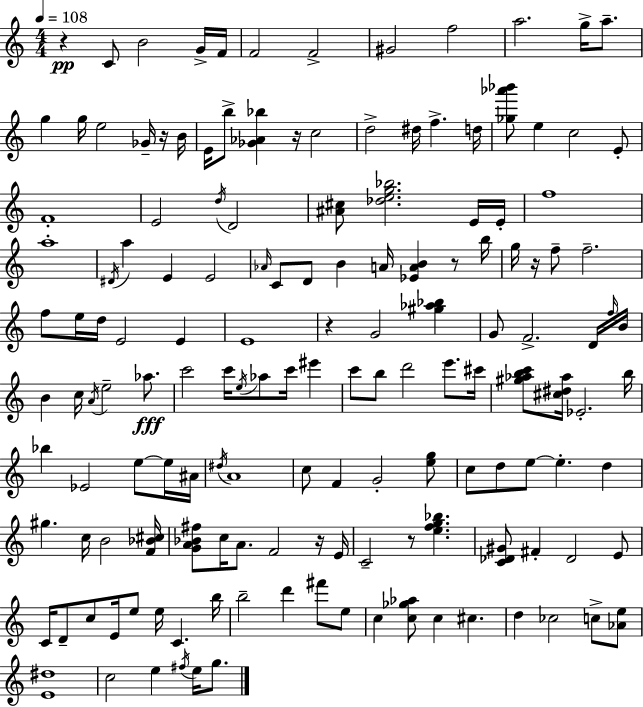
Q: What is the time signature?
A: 4/4